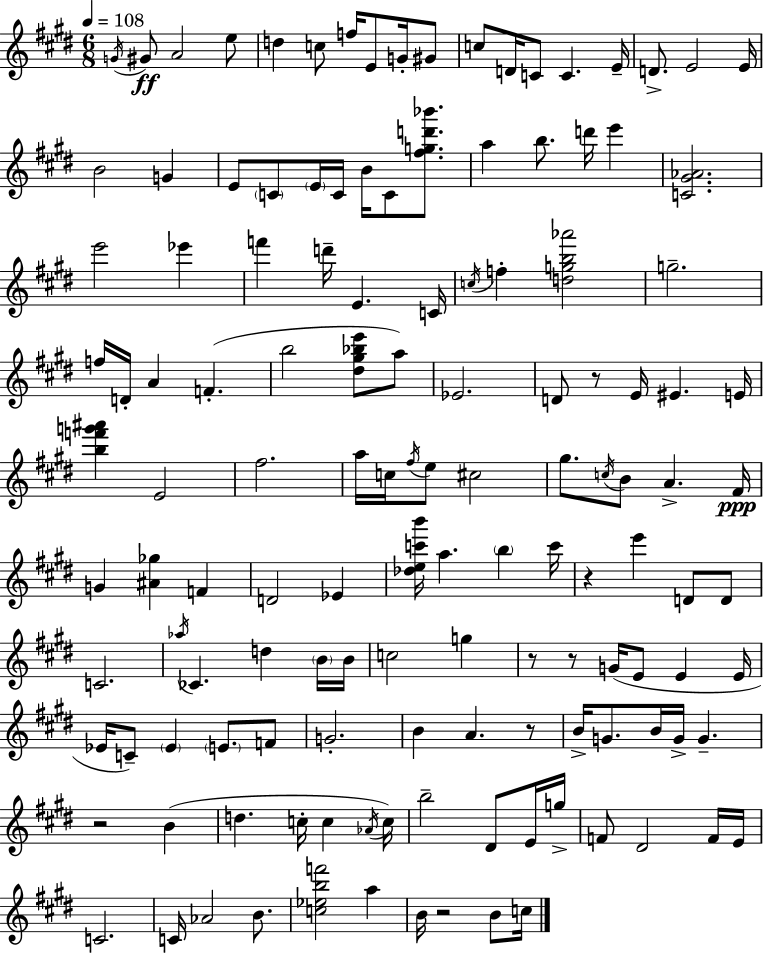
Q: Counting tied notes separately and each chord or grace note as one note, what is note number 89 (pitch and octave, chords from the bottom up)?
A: E4